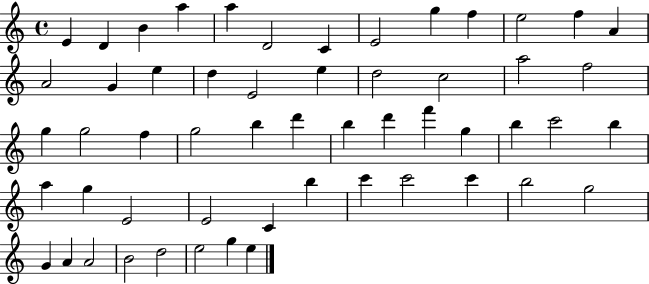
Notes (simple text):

E4/q D4/q B4/q A5/q A5/q D4/h C4/q E4/h G5/q F5/q E5/h F5/q A4/q A4/h G4/q E5/q D5/q E4/h E5/q D5/h C5/h A5/h F5/h G5/q G5/h F5/q G5/h B5/q D6/q B5/q D6/q F6/q G5/q B5/q C6/h B5/q A5/q G5/q E4/h E4/h C4/q B5/q C6/q C6/h C6/q B5/h G5/h G4/q A4/q A4/h B4/h D5/h E5/h G5/q E5/q